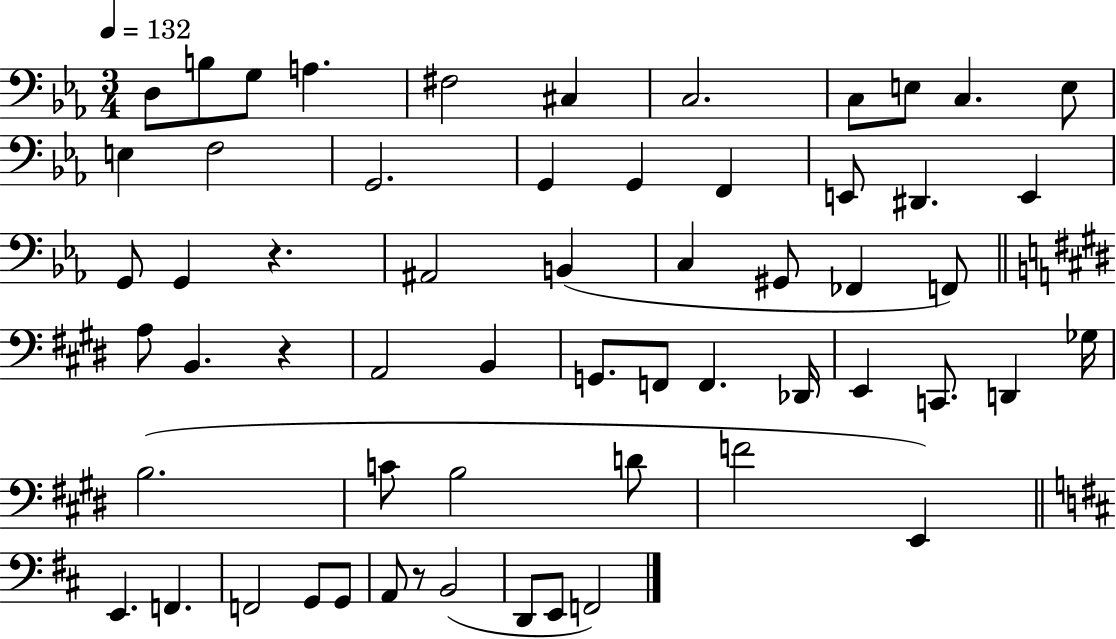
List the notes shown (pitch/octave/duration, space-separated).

D3/e B3/e G3/e A3/q. F#3/h C#3/q C3/h. C3/e E3/e C3/q. E3/e E3/q F3/h G2/h. G2/q G2/q F2/q E2/e D#2/q. E2/q G2/e G2/q R/q. A#2/h B2/q C3/q G#2/e Fb2/q F2/e A3/e B2/q. R/q A2/h B2/q G2/e. F2/e F2/q. Db2/s E2/q C2/e. D2/q Gb3/s B3/h. C4/e B3/h D4/e F4/h E2/q E2/q. F2/q. F2/h G2/e G2/e A2/e R/e B2/h D2/e E2/e F2/h